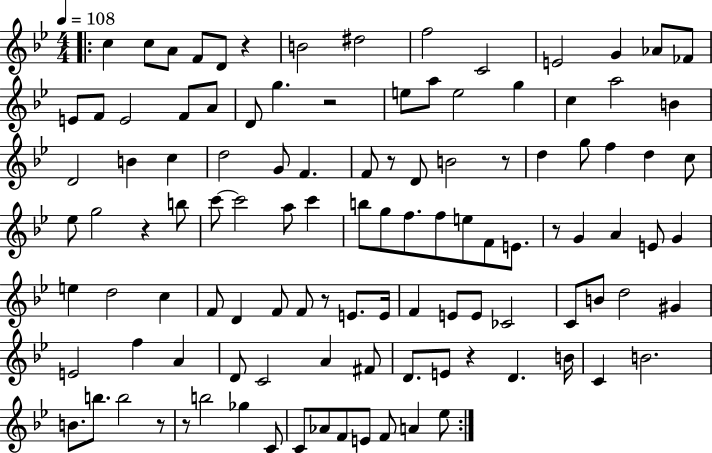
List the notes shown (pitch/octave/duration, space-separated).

C5/q C5/e A4/e F4/e D4/e R/q B4/h D#5/h F5/h C4/h E4/h G4/q Ab4/e Fb4/e E4/e F4/e E4/h F4/e A4/e D4/e G5/q. R/h E5/e A5/e E5/h G5/q C5/q A5/h B4/q D4/h B4/q C5/q D5/h G4/e F4/q. F4/e R/e D4/e B4/h R/e D5/q G5/e F5/q D5/q C5/e Eb5/e G5/h R/q B5/e C6/e C6/h A5/e C6/q B5/e G5/e F5/e. F5/e E5/e F4/e E4/e. R/e G4/q A4/q E4/e G4/q E5/q D5/h C5/q F4/e D4/q F4/e F4/e R/e E4/e. E4/s F4/q E4/e E4/e Cb4/h C4/e B4/e D5/h G#4/q E4/h F5/q A4/q D4/e C4/h A4/q F#4/e D4/e. E4/e R/q D4/q. B4/s C4/q B4/h. B4/e. B5/e. B5/h R/e R/e B5/h Gb5/q C4/e C4/e Ab4/e F4/e E4/e F4/e A4/q Eb5/e